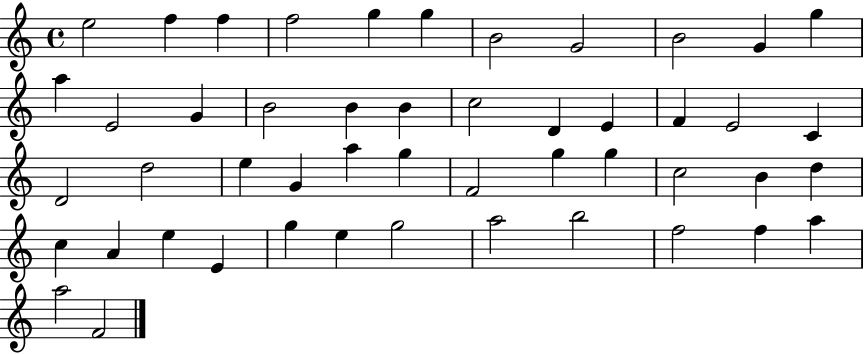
E5/h F5/q F5/q F5/h G5/q G5/q B4/h G4/h B4/h G4/q G5/q A5/q E4/h G4/q B4/h B4/q B4/q C5/h D4/q E4/q F4/q E4/h C4/q D4/h D5/h E5/q G4/q A5/q G5/q F4/h G5/q G5/q C5/h B4/q D5/q C5/q A4/q E5/q E4/q G5/q E5/q G5/h A5/h B5/h F5/h F5/q A5/q A5/h F4/h